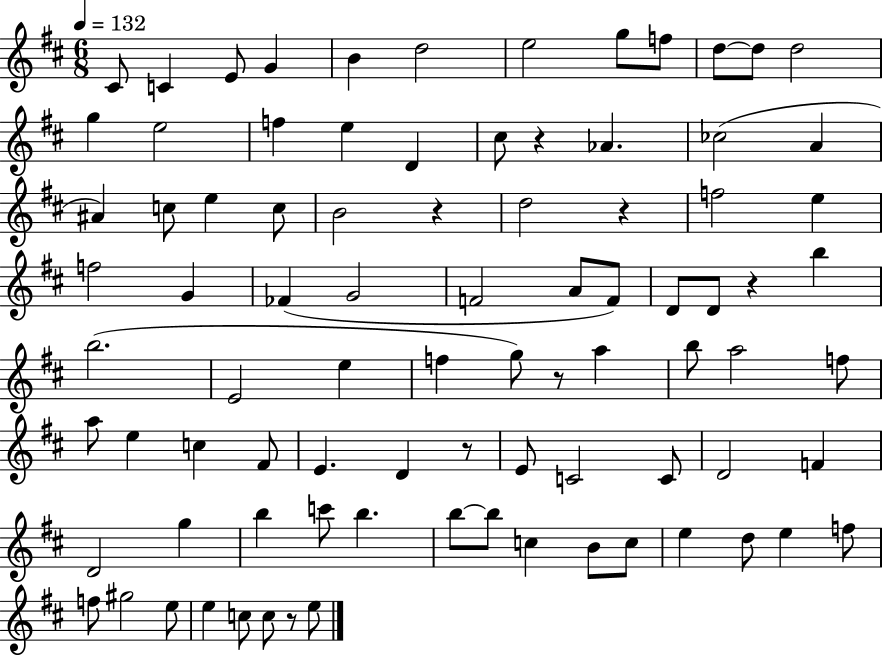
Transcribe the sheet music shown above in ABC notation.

X:1
T:
M:6/8
L:1/8
Q:1/4=132
K:D
C =C2 E G2 | B2 d4 | e4 g =f | d- d d4 |
g2 e4 | =f2 e2 D2 | c z2 _A3 | (_c4 A2 |
^A2) =c e2 =c | B4 z2 | d4 z2 | =f4 e2 |
=f4 G2 | (_F2 G4 | =F4 A =F) | D D z2 b2 |
(b6 | E4 e2 | =f2 g) z a2 | b a4 =f |
a e2 =c2 F | E3 D2 z | E =C4 =C | D4 =F2 |
D4 g2 | b2 =c' b3 | b- b =c2 B =c | e2 d e2 =f |
=f ^g4 e | e2 =c =c z e |]